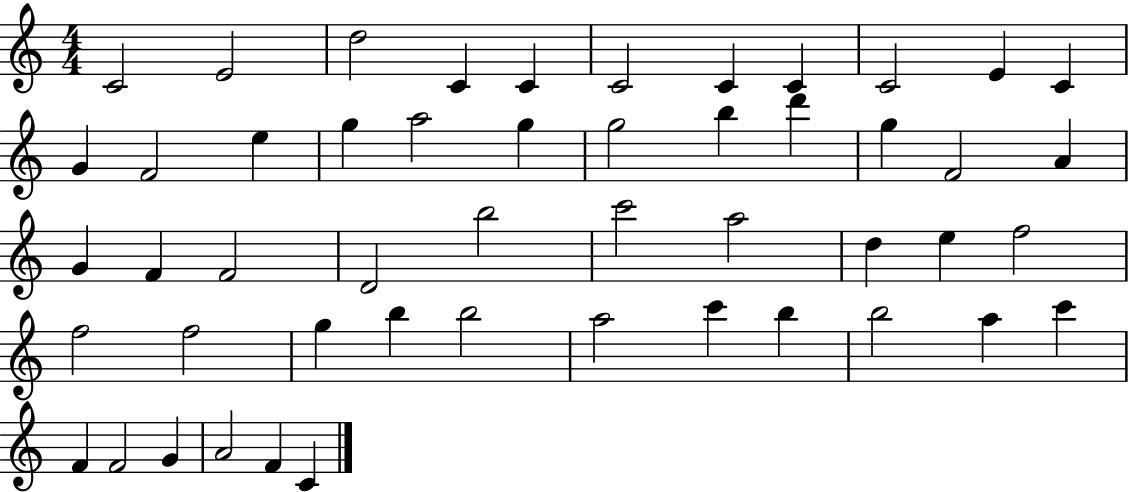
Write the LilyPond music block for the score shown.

{
  \clef treble
  \numericTimeSignature
  \time 4/4
  \key c \major
  c'2 e'2 | d''2 c'4 c'4 | c'2 c'4 c'4 | c'2 e'4 c'4 | \break g'4 f'2 e''4 | g''4 a''2 g''4 | g''2 b''4 d'''4 | g''4 f'2 a'4 | \break g'4 f'4 f'2 | d'2 b''2 | c'''2 a''2 | d''4 e''4 f''2 | \break f''2 f''2 | g''4 b''4 b''2 | a''2 c'''4 b''4 | b''2 a''4 c'''4 | \break f'4 f'2 g'4 | a'2 f'4 c'4 | \bar "|."
}